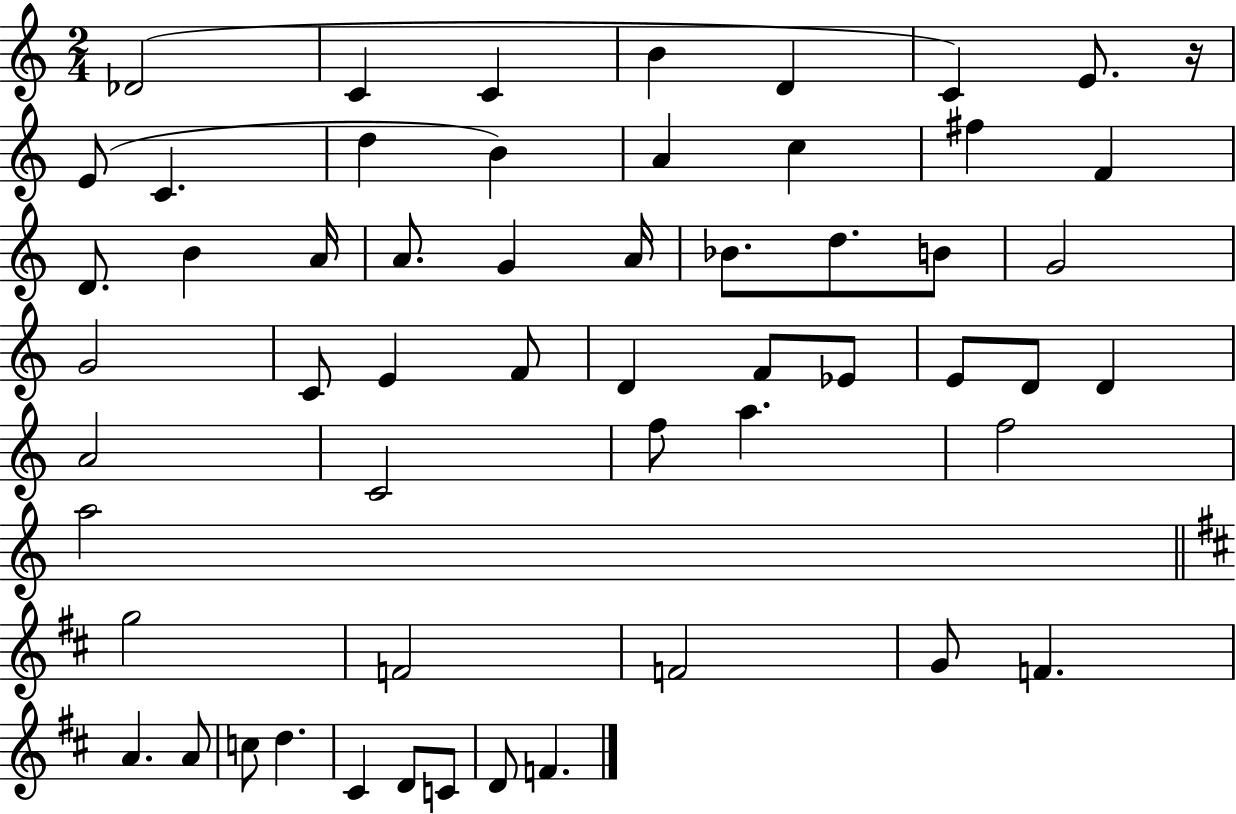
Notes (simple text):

Db4/h C4/q C4/q B4/q D4/q C4/q E4/e. R/s E4/e C4/q. D5/q B4/q A4/q C5/q F#5/q F4/q D4/e. B4/q A4/s A4/e. G4/q A4/s Bb4/e. D5/e. B4/e G4/h G4/h C4/e E4/q F4/e D4/q F4/e Eb4/e E4/e D4/e D4/q A4/h C4/h F5/e A5/q. F5/h A5/h G5/h F4/h F4/h G4/e F4/q. A4/q. A4/e C5/e D5/q. C#4/q D4/e C4/e D4/e F4/q.